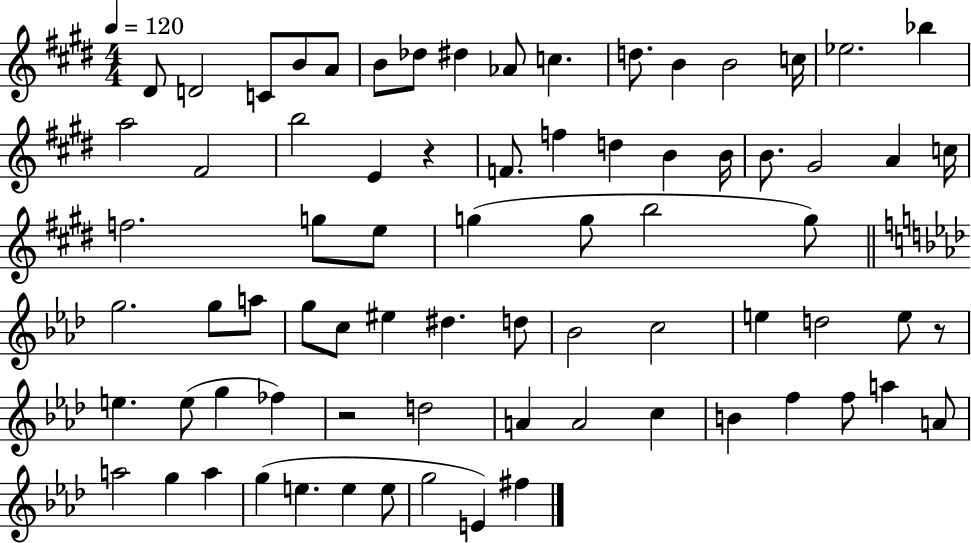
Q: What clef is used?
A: treble